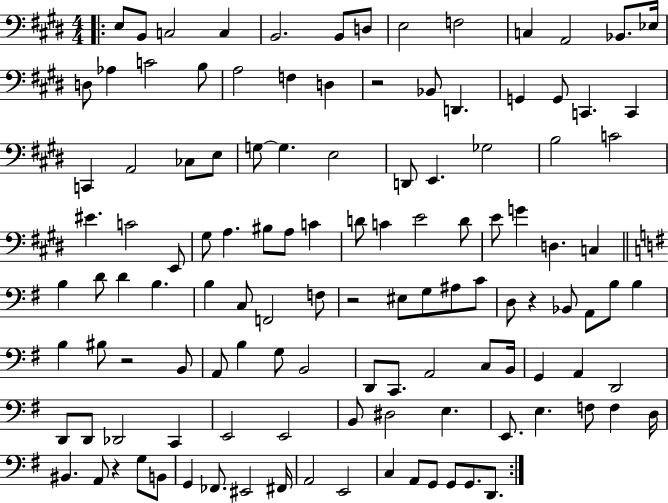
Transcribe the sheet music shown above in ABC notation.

X:1
T:
M:4/4
L:1/8
K:E clef=bass
|: E, B,, =C,4 =C,2 | B,,6 B,, =D, | E,4 =F,4 | =C,2 A,,4 _B,,3/2 _E,/2 |
=D, _A,2 =C4 B, | A,4 =F,2 =D,2 | z4 _B,, =D,,3 | =G,,2 =G,, =C,,3 =C,,2 |
=C,,2 A,,4 _C, E, | =G,- =G,3 E,4 | =D,, E,,3 _G,4 | B,4 =C4 |
^E3 =C4 =E,, | G, A,3 ^B, A, =C2 | =D =C2 E4 =D | E =G2 =D,3 =C,2 ||
K:G clef=bass
B,2 D D2 B,3 | B,2 C, =F,,4 =F, | z4 ^E, G, ^A, C | D, z2 _B,, A,, =B, =B,2 |
B,2 ^B, z4 =B,, | A,, B,2 G, B,,4 | D,, C,,3/2 A,,4 C, B,,/2 | G,,2 A,,2 D,,4 |
D,, D,, _D,,4 C,,2 | E,,4 E,,4 | B,, ^D,4 E,3 | E,,3/2 E,3 =F, =F,2 D,/2 |
^B,,3 A,, z2 G, =B,, | G,,2 _F,,3/2 ^E,,4 ^F,,/2 | A,,4 E,,4 | C,2 A,, G,, G,, G,,3/2 D,,3/2 :|